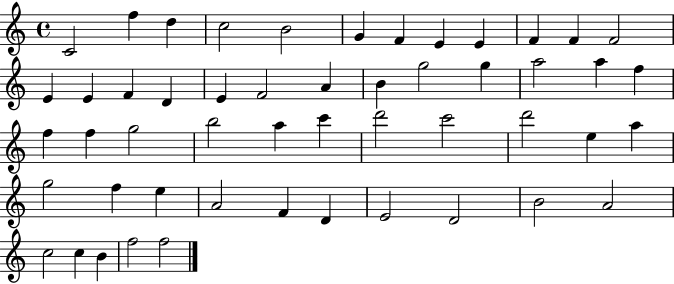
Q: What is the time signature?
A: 4/4